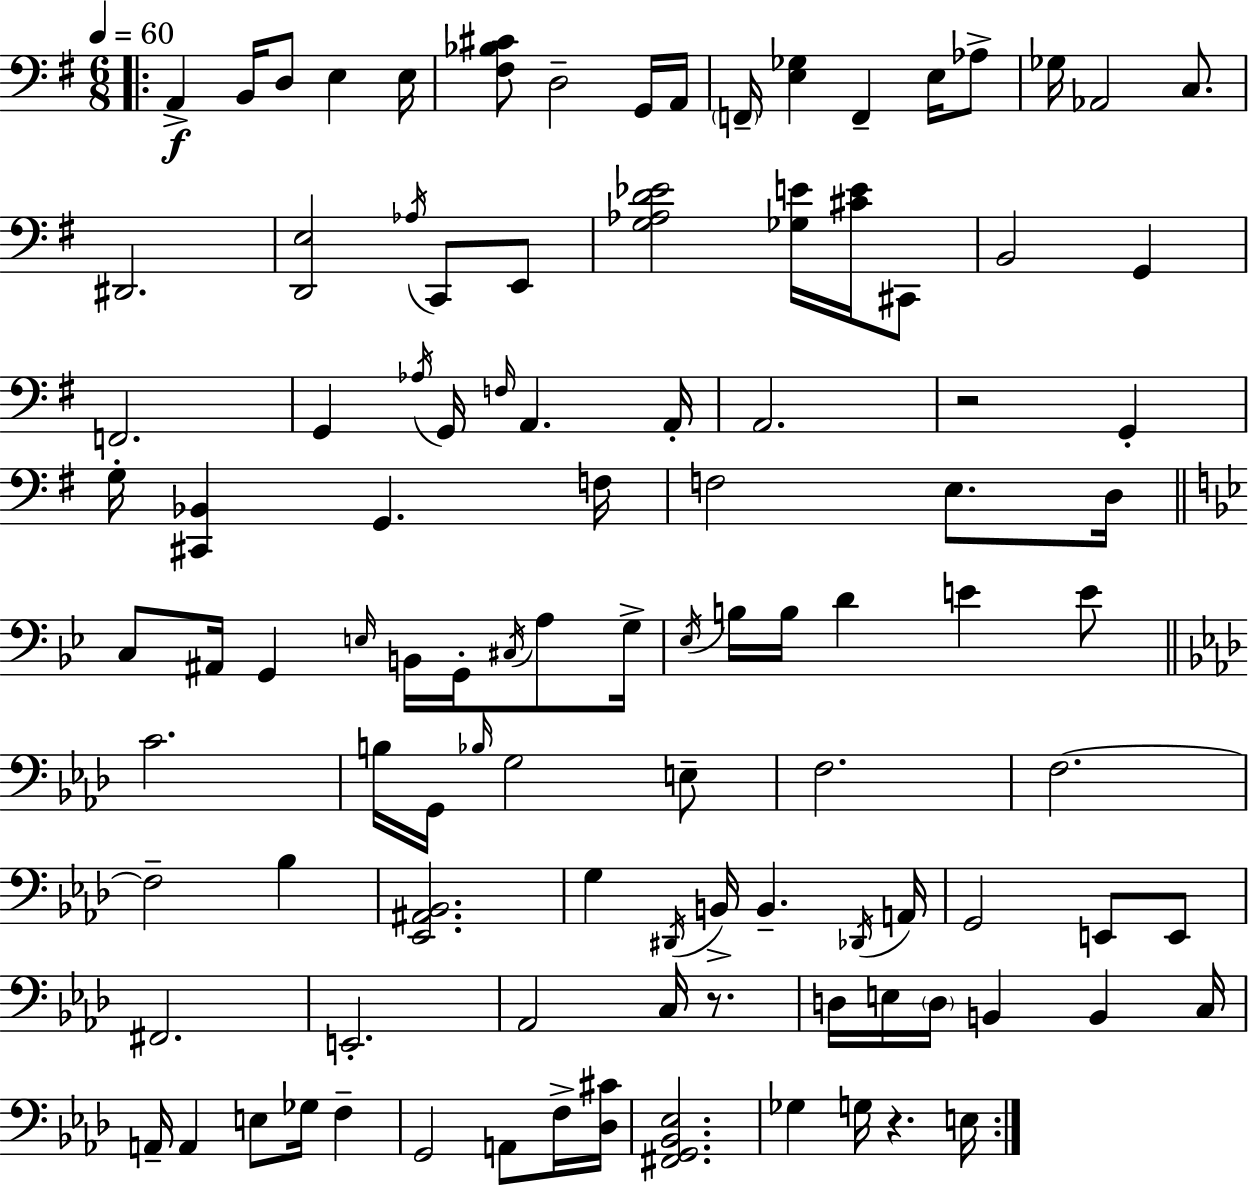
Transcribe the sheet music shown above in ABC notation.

X:1
T:
M:6/8
L:1/8
Q:1/4=60
K:G clef=bass
|: !f!!accent!A,,2 B,,/2 D, E,2 E,/2 | [F,_B,^C] !tenuto!D,4 G,,/2 A,,/2 | !tenuto!=F,,/2 [E,_G,]2 !tenuto!=F,,2 E,/2 !accent!_A, | _G,/2 _A,,4 C,3/2 |
^D,,6 | [D,,E,]4 {/_A,/2} C,, E,, | [G,_A,D_E]4 [_G,=E]/2 [^C=E]/2 ^C,, | B,,4 G,,2 |
=F,,6 | G,,2 {/_A,/2} G,,/2 {=F,/2} =A,,3 .=A,,/2 | A,,6 | z4 .G,,2 |
.G,/2 [^C,,_B,,]2 G,,3 =F,/2 | =F,4 E,3/2 D,/2 ||
K:Gm clef=bass
C, ^A,,/2 G,,2 {=E,/2} =B,,/2 .G,,/2 {/^C,/2} =A, !accent!G,/2 | {/E,/2} =B,/2 =B,/2 D2 =E2 =E ||
K:Fm clef=bass
C6 | =B,/2 G,,/2 {_B,/2} G,4 !tenuto!=E, | F,6 | F,6- |
!tenuto!F,4 B,2 | [E,,^A,,B,,]6 | G,2 {/^D,,/2} !accent!=B,,/2 !tenuto!=B,,3 {/_D,,/2} =A,,/2 | G,,4 =E,, =E,, |
^F,,6 | .=E,,6 | A,,4 C,/2 z3/2 | =D,/2 =E,/2 =D,/2 =B,,2 =B,,2 C,/2 |
!tenuto!=A,,/2 =A,,2 =E, _G,/2 !tenuto!F,2 | G,,4 =A,, !accent!F,/2 [D,^C]/2 | [^F,,G,,B,,E,]6 | _G,2 =G,/2 z3 =E,/2 :|